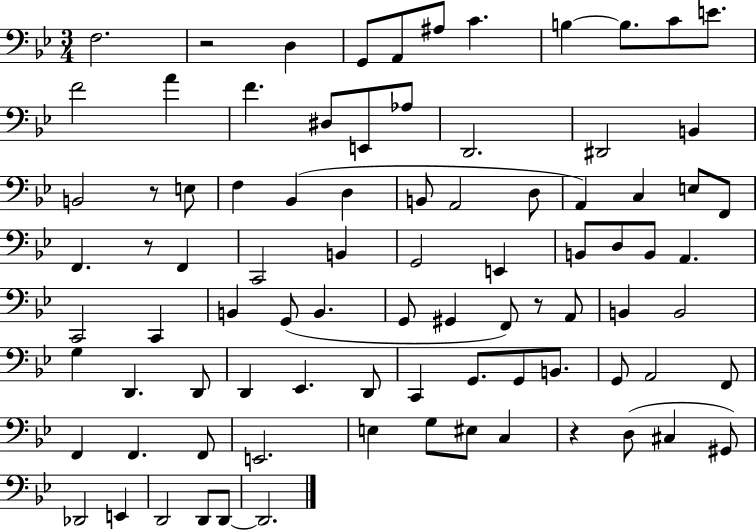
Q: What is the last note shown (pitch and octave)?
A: D2